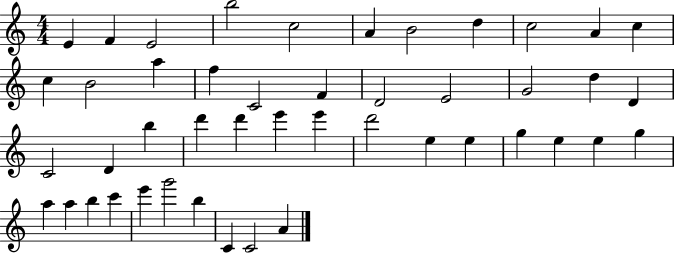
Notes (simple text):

E4/q F4/q E4/h B5/h C5/h A4/q B4/h D5/q C5/h A4/q C5/q C5/q B4/h A5/q F5/q C4/h F4/q D4/h E4/h G4/h D5/q D4/q C4/h D4/q B5/q D6/q D6/q E6/q E6/q D6/h E5/q E5/q G5/q E5/q E5/q G5/q A5/q A5/q B5/q C6/q E6/q G6/h B5/q C4/q C4/h A4/q